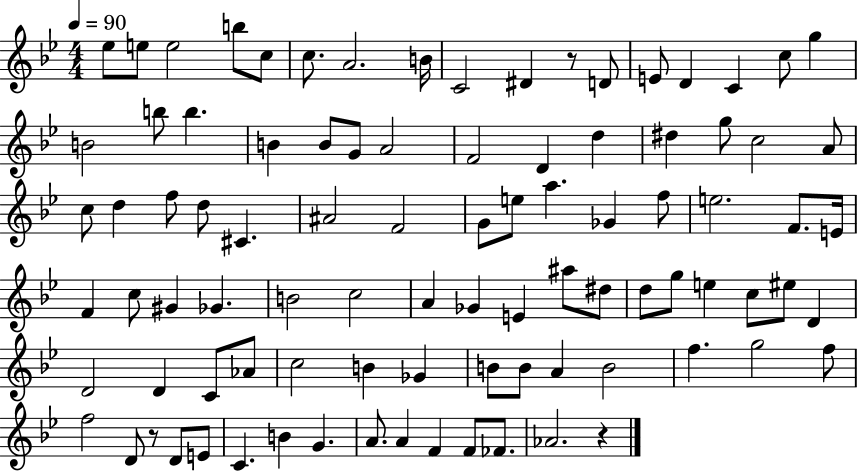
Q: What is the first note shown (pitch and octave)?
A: Eb5